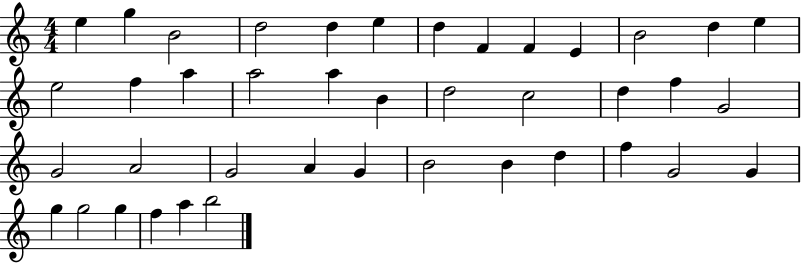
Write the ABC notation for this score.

X:1
T:
M:4/4
L:1/8
K:C
e2 g2 B4 | d4 d2 e2 | d2 F2 F2 E2 | B4 d2 e2 |
e4 f2 a2 | a4 a2 B2 | d4 c4 | d2 f2 G4 |
G4 A4 | G4 A2 G2 | B4 B2 d2 | f2 G4 G2 |
g2 g4 g2 | f2 a2 b4 |]